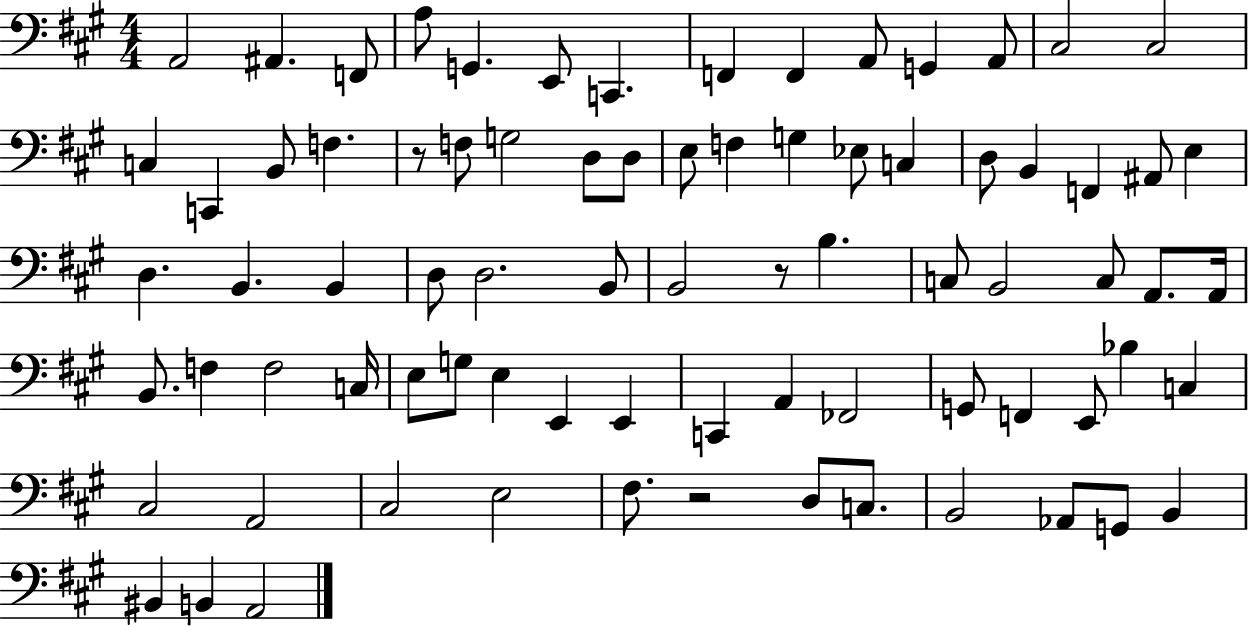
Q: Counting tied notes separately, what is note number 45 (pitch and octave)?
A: A2